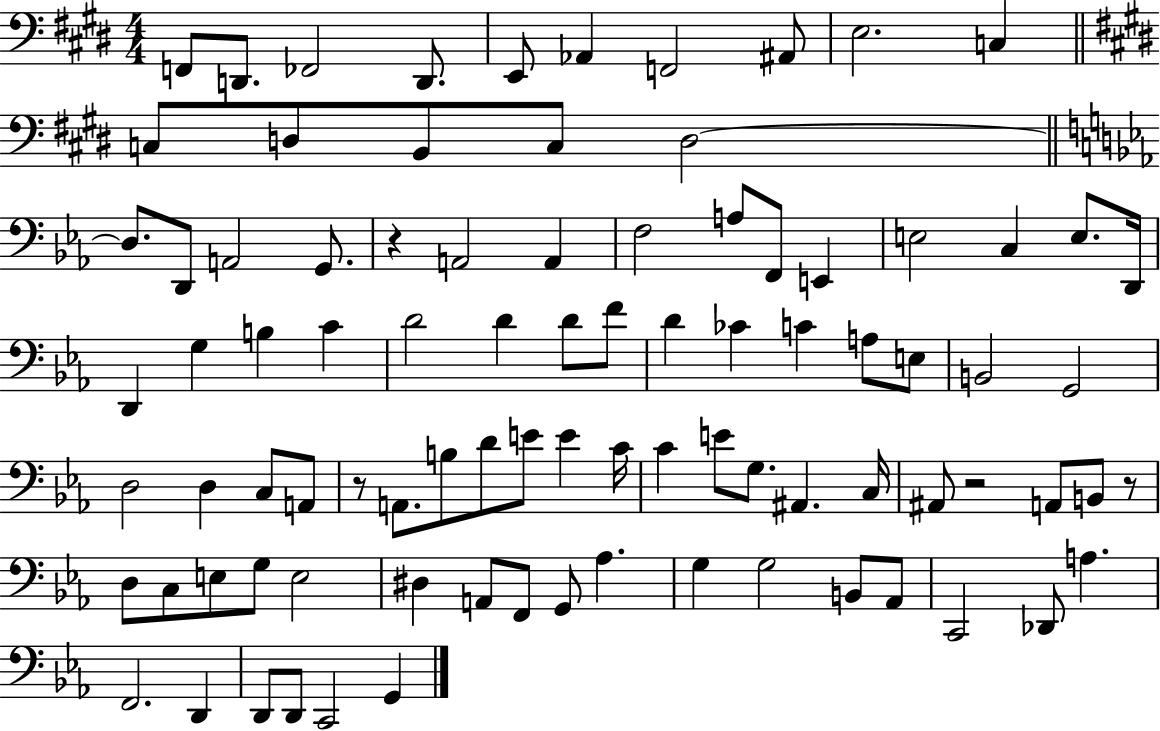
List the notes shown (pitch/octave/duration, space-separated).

F2/e D2/e. Fb2/h D2/e. E2/e Ab2/q F2/h A#2/e E3/h. C3/q C3/e D3/e B2/e C3/e D3/h D3/e. D2/e A2/h G2/e. R/q A2/h A2/q F3/h A3/e F2/e E2/q E3/h C3/q E3/e. D2/s D2/q G3/q B3/q C4/q D4/h D4/q D4/e F4/e D4/q Cb4/q C4/q A3/e E3/e B2/h G2/h D3/h D3/q C3/e A2/e R/e A2/e. B3/e D4/e E4/e E4/q C4/s C4/q E4/e G3/e. A#2/q. C3/s A#2/e R/h A2/e B2/e R/e D3/e C3/e E3/e G3/e E3/h D#3/q A2/e F2/e G2/e Ab3/q. G3/q G3/h B2/e Ab2/e C2/h Db2/e A3/q. F2/h. D2/q D2/e D2/e C2/h G2/q